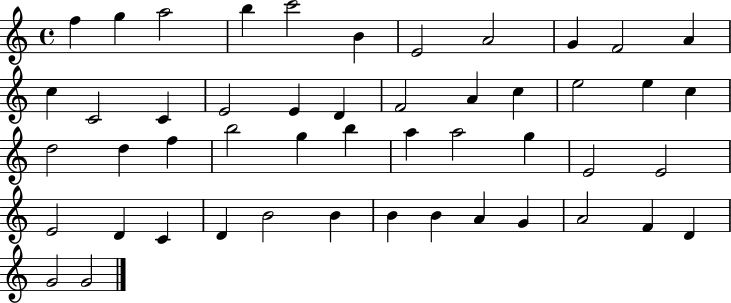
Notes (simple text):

F5/q G5/q A5/h B5/q C6/h B4/q E4/h A4/h G4/q F4/h A4/q C5/q C4/h C4/q E4/h E4/q D4/q F4/h A4/q C5/q E5/h E5/q C5/q D5/h D5/q F5/q B5/h G5/q B5/q A5/q A5/h G5/q E4/h E4/h E4/h D4/q C4/q D4/q B4/h B4/q B4/q B4/q A4/q G4/q A4/h F4/q D4/q G4/h G4/h